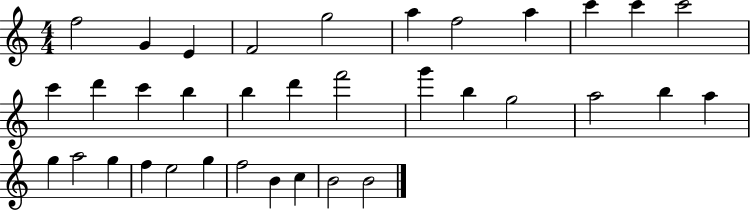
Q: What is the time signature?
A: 4/4